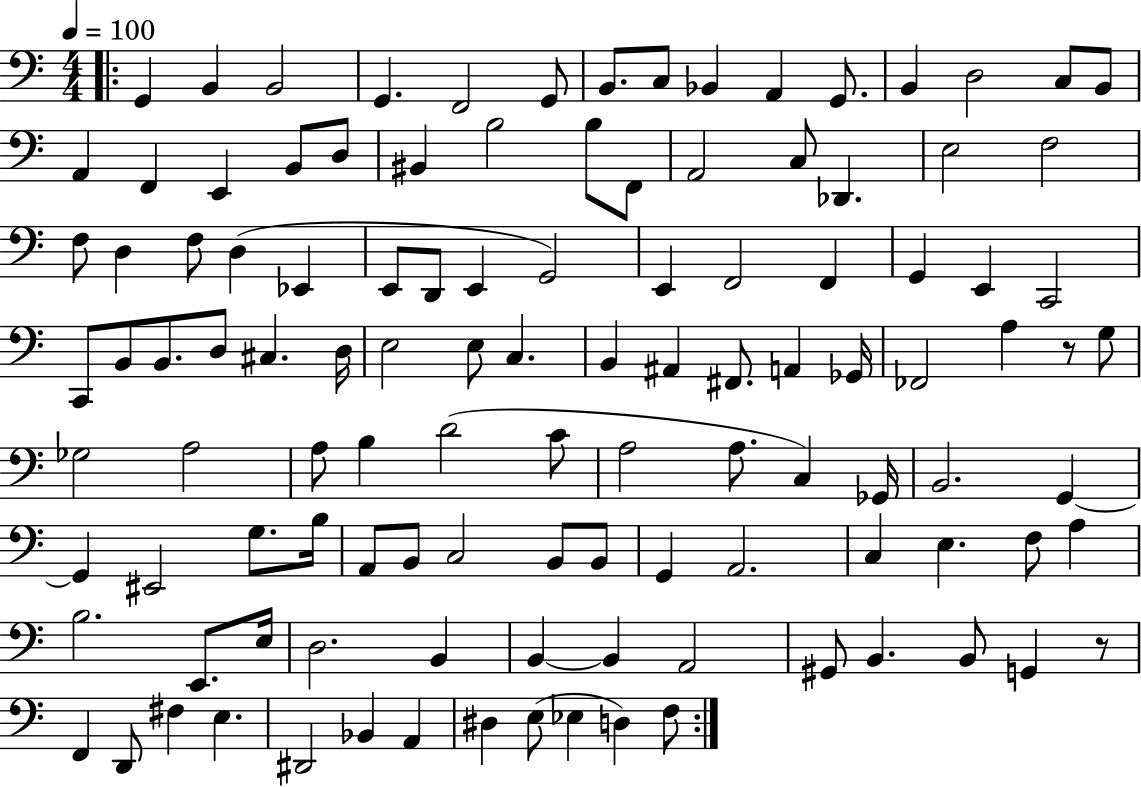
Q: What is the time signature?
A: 4/4